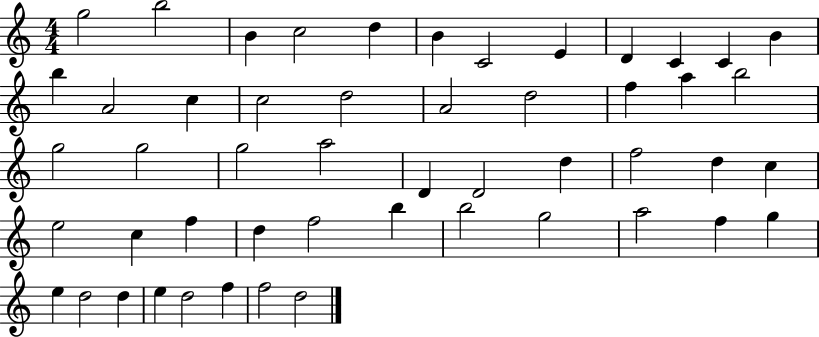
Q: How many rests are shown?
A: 0